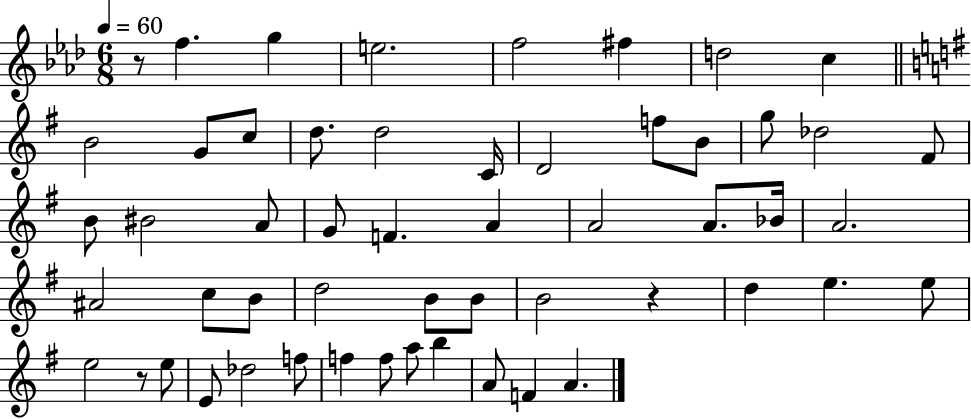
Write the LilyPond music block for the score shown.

{
  \clef treble
  \numericTimeSignature
  \time 6/8
  \key aes \major
  \tempo 4 = 60
  r8 f''4. g''4 | e''2. | f''2 fis''4 | d''2 c''4 | \break \bar "||" \break \key e \minor b'2 g'8 c''8 | d''8. d''2 c'16 | d'2 f''8 b'8 | g''8 des''2 fis'8 | \break b'8 bis'2 a'8 | g'8 f'4. a'4 | a'2 a'8. bes'16 | a'2. | \break ais'2 c''8 b'8 | d''2 b'8 b'8 | b'2 r4 | d''4 e''4. e''8 | \break e''2 r8 e''8 | e'8 des''2 f''8 | f''4 f''8 a''8 b''4 | a'8 f'4 a'4. | \break \bar "|."
}